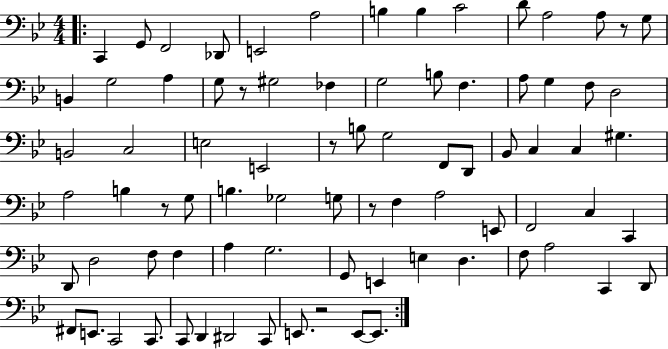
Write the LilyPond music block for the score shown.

{
  \clef bass
  \numericTimeSignature
  \time 4/4
  \key bes \major
  \repeat volta 2 { \bar ".|:" c,4 g,8 f,2 des,8 | e,2 a2 | b4 b4 c'2 | d'8 a2 a8 r8 g8 | \break b,4 g2 a4 | g8 r8 gis2 fes4 | g2 b8 f4. | a8 g4 f8 d2 | \break b,2 c2 | e2 e,2 | r8 b8 g2 f,8 d,8 | bes,8 c4 c4 gis4. | \break a2 b4 r8 g8 | b4. ges2 g8 | r8 f4 a2 e,8 | f,2 c4 c,4 | \break d,8 d2 f8 f4 | a4 g2. | g,8 e,4 e4 d4. | f8 a2 c,4 d,8 | \break fis,8 e,8. c,2 c,8. | c,8 d,4 dis,2 c,8 | e,8. r2 e,8~ e,8. | }
}